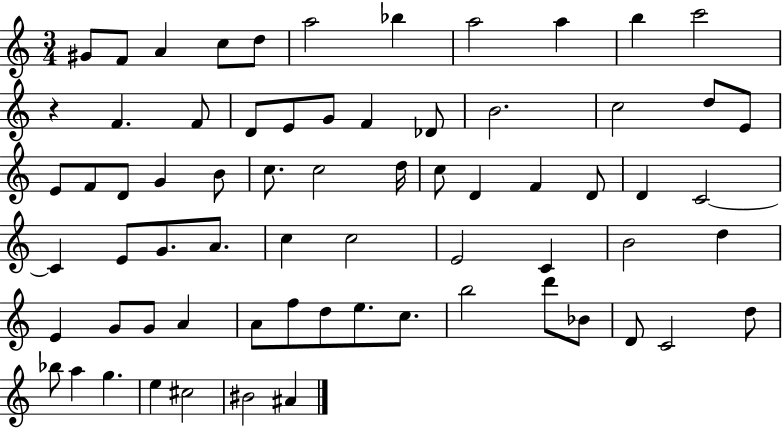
G#4/e F4/e A4/q C5/e D5/e A5/h Bb5/q A5/h A5/q B5/q C6/h R/q F4/q. F4/e D4/e E4/e G4/e F4/q Db4/e B4/h. C5/h D5/e E4/e E4/e F4/e D4/e G4/q B4/e C5/e. C5/h D5/s C5/e D4/q F4/q D4/e D4/q C4/h C4/q E4/e G4/e. A4/e. C5/q C5/h E4/h C4/q B4/h D5/q E4/q G4/e G4/e A4/q A4/e F5/e D5/e E5/e. C5/e. B5/h D6/e Bb4/e D4/e C4/h D5/e Bb5/e A5/q G5/q. E5/q C#5/h B#4/h A#4/q